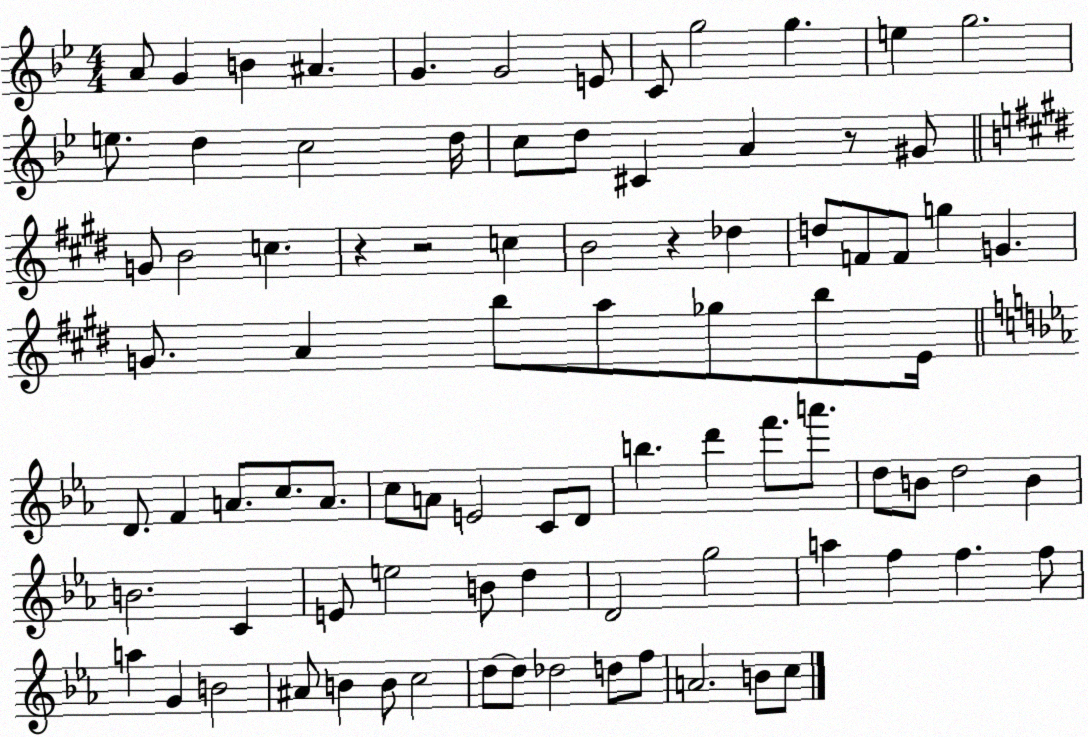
X:1
T:
M:4/4
L:1/8
K:Bb
A G2 =B2 ^A3 | G3 G4 =E | C g4 g3 | =e2 g6 |
=e3/2 d2 c4 d/2 | c d ^C2 A2 z ^G ||
K:E
=G B4 =c3 | z2 z4 =c2 | B4 z2 _d2 | =d =F =F =g2 =G3 |
=G3/2 A2 b a _g b E/2 ||
K:Eb
D3/2 F2 =A3/2 c3/2 =A3/2 | c =A =E4 C D | =b3 d'2 f'3/2 =a'3/2 | d =B d4 =B2 |
=B6 C2 | =E =e4 =B d2 | D4 g4 | =a2 f2 f3 f |
=a2 G2 =B4 | ^A =B2 =B c4 | d- d _d4 =d f | =A6 =B c |]